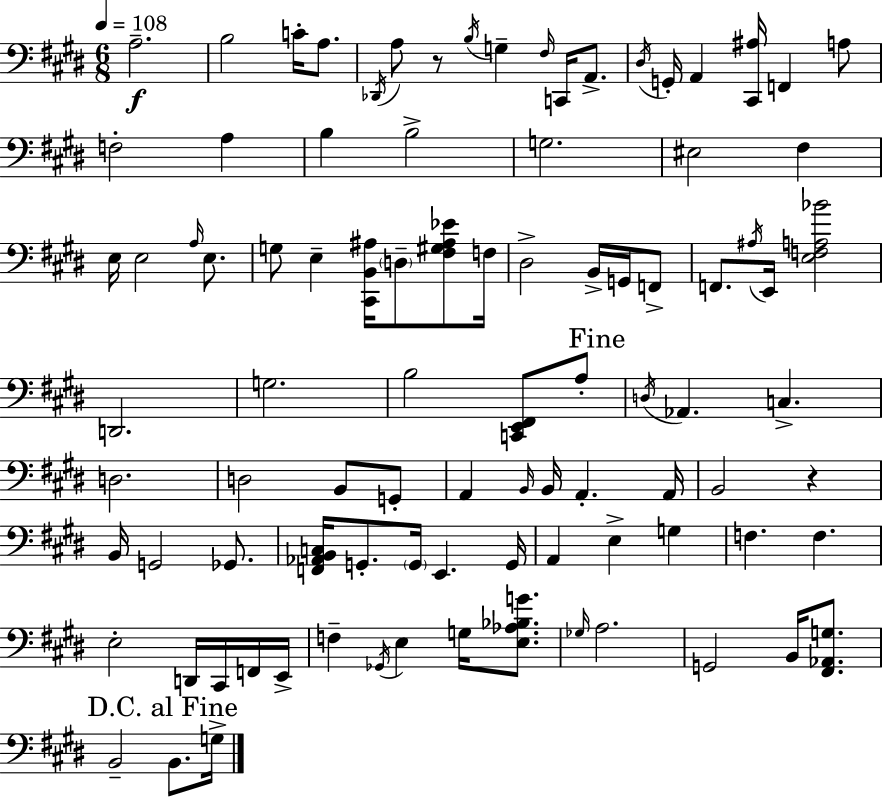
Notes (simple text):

A3/h. B3/h C4/s A3/e. {Db2/s} A3/e R/e {B3/s} G3/q {F#3/s} C2/s A2/e. {D#3/s} G2/s A2/q [C#2,A#3]/s F2/q A3/e F3/h A3/q B3/q B3/h G3/h. E#3/h F#3/q E3/s E3/h {A3/s} E3/e. G3/e E3/q [C#2,B2,A#3]/s D3/e [F#3,G#3,A#3,Eb4]/e F3/s D#3/h B2/s G2/s F2/e F2/e. {A#3/s} E2/s [E3,F3,A3,Bb4]/h D2/h. G3/h. B3/h [C2,E2,F#2]/e A3/e {D3/s} Ab2/q. C3/q. D3/h. D3/h B2/e G2/e A2/q {B2/s} B2/s A2/q. A2/s B2/h R/q B2/s G2/h Gb2/e. [F2,Ab2,B2,C3]/s G2/e. G2/s E2/q. G2/s A2/q E3/q G3/q F3/q. F3/q. E3/h D2/s C#2/s F2/s E2/s F3/q {Gb2/s} E3/q G3/s [E3,Ab3,Bb3,G4]/e. {Gb3/s} A3/h. G2/h B2/s [F#2,Ab2,G3]/e. B2/h B2/e. G3/s